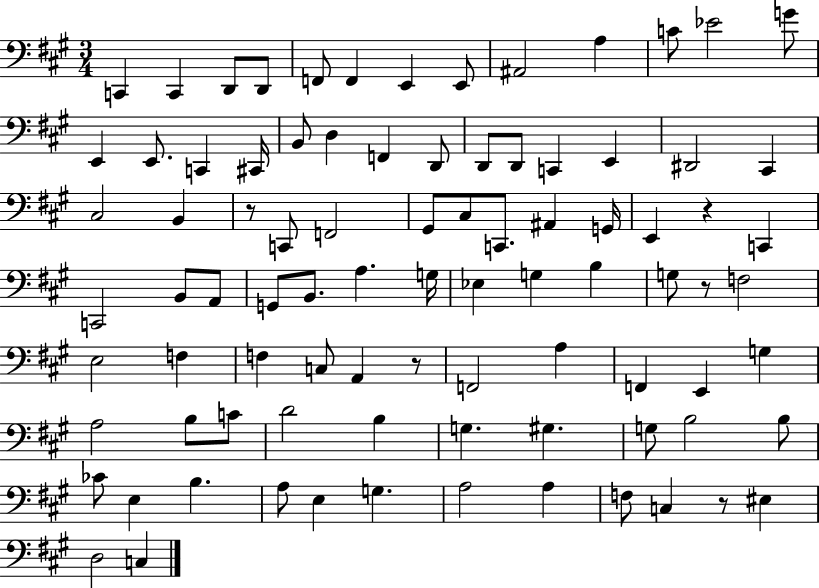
X:1
T:
M:3/4
L:1/8
K:A clef=bass
=C,,2 =C,,2 D,, D,, | =F,, =F,,2 E,,2 E,, | ^A,,4 =A,2 | =C _E4 =G |
E,,2 E,,3/2 =C,,2 ^C,,/2 | B,, D,2 =F,,2 D,, | D,, D,, =C,,2 E,,2 | ^D,,4 C,,2 |
C,4 B,,2 | z =C,, =F,,4 | G,, C, =C,,3/2 ^A,,2 =G,,/2 | E,,2 z2 =C,,2 |
=C,,4 B,, A,, | =G,, B,,3/2 A,3 =G,/2 | _E,2 =G,2 B,2 | =G, z =F,4 |
E,4 =F,2 | =F,2 =C, A,,2 z | =F,,4 A,2 | =F,,2 E,,2 =G,2 |
A,4 B, =C | D4 B,2 | =G,3 ^G,3 | =G, B,4 B, |
_C E,2 B,3 | A, E,2 =G,3 | A,4 A,2 | =F, =C,2 z ^E,2 |
D,4 =C,2 |]